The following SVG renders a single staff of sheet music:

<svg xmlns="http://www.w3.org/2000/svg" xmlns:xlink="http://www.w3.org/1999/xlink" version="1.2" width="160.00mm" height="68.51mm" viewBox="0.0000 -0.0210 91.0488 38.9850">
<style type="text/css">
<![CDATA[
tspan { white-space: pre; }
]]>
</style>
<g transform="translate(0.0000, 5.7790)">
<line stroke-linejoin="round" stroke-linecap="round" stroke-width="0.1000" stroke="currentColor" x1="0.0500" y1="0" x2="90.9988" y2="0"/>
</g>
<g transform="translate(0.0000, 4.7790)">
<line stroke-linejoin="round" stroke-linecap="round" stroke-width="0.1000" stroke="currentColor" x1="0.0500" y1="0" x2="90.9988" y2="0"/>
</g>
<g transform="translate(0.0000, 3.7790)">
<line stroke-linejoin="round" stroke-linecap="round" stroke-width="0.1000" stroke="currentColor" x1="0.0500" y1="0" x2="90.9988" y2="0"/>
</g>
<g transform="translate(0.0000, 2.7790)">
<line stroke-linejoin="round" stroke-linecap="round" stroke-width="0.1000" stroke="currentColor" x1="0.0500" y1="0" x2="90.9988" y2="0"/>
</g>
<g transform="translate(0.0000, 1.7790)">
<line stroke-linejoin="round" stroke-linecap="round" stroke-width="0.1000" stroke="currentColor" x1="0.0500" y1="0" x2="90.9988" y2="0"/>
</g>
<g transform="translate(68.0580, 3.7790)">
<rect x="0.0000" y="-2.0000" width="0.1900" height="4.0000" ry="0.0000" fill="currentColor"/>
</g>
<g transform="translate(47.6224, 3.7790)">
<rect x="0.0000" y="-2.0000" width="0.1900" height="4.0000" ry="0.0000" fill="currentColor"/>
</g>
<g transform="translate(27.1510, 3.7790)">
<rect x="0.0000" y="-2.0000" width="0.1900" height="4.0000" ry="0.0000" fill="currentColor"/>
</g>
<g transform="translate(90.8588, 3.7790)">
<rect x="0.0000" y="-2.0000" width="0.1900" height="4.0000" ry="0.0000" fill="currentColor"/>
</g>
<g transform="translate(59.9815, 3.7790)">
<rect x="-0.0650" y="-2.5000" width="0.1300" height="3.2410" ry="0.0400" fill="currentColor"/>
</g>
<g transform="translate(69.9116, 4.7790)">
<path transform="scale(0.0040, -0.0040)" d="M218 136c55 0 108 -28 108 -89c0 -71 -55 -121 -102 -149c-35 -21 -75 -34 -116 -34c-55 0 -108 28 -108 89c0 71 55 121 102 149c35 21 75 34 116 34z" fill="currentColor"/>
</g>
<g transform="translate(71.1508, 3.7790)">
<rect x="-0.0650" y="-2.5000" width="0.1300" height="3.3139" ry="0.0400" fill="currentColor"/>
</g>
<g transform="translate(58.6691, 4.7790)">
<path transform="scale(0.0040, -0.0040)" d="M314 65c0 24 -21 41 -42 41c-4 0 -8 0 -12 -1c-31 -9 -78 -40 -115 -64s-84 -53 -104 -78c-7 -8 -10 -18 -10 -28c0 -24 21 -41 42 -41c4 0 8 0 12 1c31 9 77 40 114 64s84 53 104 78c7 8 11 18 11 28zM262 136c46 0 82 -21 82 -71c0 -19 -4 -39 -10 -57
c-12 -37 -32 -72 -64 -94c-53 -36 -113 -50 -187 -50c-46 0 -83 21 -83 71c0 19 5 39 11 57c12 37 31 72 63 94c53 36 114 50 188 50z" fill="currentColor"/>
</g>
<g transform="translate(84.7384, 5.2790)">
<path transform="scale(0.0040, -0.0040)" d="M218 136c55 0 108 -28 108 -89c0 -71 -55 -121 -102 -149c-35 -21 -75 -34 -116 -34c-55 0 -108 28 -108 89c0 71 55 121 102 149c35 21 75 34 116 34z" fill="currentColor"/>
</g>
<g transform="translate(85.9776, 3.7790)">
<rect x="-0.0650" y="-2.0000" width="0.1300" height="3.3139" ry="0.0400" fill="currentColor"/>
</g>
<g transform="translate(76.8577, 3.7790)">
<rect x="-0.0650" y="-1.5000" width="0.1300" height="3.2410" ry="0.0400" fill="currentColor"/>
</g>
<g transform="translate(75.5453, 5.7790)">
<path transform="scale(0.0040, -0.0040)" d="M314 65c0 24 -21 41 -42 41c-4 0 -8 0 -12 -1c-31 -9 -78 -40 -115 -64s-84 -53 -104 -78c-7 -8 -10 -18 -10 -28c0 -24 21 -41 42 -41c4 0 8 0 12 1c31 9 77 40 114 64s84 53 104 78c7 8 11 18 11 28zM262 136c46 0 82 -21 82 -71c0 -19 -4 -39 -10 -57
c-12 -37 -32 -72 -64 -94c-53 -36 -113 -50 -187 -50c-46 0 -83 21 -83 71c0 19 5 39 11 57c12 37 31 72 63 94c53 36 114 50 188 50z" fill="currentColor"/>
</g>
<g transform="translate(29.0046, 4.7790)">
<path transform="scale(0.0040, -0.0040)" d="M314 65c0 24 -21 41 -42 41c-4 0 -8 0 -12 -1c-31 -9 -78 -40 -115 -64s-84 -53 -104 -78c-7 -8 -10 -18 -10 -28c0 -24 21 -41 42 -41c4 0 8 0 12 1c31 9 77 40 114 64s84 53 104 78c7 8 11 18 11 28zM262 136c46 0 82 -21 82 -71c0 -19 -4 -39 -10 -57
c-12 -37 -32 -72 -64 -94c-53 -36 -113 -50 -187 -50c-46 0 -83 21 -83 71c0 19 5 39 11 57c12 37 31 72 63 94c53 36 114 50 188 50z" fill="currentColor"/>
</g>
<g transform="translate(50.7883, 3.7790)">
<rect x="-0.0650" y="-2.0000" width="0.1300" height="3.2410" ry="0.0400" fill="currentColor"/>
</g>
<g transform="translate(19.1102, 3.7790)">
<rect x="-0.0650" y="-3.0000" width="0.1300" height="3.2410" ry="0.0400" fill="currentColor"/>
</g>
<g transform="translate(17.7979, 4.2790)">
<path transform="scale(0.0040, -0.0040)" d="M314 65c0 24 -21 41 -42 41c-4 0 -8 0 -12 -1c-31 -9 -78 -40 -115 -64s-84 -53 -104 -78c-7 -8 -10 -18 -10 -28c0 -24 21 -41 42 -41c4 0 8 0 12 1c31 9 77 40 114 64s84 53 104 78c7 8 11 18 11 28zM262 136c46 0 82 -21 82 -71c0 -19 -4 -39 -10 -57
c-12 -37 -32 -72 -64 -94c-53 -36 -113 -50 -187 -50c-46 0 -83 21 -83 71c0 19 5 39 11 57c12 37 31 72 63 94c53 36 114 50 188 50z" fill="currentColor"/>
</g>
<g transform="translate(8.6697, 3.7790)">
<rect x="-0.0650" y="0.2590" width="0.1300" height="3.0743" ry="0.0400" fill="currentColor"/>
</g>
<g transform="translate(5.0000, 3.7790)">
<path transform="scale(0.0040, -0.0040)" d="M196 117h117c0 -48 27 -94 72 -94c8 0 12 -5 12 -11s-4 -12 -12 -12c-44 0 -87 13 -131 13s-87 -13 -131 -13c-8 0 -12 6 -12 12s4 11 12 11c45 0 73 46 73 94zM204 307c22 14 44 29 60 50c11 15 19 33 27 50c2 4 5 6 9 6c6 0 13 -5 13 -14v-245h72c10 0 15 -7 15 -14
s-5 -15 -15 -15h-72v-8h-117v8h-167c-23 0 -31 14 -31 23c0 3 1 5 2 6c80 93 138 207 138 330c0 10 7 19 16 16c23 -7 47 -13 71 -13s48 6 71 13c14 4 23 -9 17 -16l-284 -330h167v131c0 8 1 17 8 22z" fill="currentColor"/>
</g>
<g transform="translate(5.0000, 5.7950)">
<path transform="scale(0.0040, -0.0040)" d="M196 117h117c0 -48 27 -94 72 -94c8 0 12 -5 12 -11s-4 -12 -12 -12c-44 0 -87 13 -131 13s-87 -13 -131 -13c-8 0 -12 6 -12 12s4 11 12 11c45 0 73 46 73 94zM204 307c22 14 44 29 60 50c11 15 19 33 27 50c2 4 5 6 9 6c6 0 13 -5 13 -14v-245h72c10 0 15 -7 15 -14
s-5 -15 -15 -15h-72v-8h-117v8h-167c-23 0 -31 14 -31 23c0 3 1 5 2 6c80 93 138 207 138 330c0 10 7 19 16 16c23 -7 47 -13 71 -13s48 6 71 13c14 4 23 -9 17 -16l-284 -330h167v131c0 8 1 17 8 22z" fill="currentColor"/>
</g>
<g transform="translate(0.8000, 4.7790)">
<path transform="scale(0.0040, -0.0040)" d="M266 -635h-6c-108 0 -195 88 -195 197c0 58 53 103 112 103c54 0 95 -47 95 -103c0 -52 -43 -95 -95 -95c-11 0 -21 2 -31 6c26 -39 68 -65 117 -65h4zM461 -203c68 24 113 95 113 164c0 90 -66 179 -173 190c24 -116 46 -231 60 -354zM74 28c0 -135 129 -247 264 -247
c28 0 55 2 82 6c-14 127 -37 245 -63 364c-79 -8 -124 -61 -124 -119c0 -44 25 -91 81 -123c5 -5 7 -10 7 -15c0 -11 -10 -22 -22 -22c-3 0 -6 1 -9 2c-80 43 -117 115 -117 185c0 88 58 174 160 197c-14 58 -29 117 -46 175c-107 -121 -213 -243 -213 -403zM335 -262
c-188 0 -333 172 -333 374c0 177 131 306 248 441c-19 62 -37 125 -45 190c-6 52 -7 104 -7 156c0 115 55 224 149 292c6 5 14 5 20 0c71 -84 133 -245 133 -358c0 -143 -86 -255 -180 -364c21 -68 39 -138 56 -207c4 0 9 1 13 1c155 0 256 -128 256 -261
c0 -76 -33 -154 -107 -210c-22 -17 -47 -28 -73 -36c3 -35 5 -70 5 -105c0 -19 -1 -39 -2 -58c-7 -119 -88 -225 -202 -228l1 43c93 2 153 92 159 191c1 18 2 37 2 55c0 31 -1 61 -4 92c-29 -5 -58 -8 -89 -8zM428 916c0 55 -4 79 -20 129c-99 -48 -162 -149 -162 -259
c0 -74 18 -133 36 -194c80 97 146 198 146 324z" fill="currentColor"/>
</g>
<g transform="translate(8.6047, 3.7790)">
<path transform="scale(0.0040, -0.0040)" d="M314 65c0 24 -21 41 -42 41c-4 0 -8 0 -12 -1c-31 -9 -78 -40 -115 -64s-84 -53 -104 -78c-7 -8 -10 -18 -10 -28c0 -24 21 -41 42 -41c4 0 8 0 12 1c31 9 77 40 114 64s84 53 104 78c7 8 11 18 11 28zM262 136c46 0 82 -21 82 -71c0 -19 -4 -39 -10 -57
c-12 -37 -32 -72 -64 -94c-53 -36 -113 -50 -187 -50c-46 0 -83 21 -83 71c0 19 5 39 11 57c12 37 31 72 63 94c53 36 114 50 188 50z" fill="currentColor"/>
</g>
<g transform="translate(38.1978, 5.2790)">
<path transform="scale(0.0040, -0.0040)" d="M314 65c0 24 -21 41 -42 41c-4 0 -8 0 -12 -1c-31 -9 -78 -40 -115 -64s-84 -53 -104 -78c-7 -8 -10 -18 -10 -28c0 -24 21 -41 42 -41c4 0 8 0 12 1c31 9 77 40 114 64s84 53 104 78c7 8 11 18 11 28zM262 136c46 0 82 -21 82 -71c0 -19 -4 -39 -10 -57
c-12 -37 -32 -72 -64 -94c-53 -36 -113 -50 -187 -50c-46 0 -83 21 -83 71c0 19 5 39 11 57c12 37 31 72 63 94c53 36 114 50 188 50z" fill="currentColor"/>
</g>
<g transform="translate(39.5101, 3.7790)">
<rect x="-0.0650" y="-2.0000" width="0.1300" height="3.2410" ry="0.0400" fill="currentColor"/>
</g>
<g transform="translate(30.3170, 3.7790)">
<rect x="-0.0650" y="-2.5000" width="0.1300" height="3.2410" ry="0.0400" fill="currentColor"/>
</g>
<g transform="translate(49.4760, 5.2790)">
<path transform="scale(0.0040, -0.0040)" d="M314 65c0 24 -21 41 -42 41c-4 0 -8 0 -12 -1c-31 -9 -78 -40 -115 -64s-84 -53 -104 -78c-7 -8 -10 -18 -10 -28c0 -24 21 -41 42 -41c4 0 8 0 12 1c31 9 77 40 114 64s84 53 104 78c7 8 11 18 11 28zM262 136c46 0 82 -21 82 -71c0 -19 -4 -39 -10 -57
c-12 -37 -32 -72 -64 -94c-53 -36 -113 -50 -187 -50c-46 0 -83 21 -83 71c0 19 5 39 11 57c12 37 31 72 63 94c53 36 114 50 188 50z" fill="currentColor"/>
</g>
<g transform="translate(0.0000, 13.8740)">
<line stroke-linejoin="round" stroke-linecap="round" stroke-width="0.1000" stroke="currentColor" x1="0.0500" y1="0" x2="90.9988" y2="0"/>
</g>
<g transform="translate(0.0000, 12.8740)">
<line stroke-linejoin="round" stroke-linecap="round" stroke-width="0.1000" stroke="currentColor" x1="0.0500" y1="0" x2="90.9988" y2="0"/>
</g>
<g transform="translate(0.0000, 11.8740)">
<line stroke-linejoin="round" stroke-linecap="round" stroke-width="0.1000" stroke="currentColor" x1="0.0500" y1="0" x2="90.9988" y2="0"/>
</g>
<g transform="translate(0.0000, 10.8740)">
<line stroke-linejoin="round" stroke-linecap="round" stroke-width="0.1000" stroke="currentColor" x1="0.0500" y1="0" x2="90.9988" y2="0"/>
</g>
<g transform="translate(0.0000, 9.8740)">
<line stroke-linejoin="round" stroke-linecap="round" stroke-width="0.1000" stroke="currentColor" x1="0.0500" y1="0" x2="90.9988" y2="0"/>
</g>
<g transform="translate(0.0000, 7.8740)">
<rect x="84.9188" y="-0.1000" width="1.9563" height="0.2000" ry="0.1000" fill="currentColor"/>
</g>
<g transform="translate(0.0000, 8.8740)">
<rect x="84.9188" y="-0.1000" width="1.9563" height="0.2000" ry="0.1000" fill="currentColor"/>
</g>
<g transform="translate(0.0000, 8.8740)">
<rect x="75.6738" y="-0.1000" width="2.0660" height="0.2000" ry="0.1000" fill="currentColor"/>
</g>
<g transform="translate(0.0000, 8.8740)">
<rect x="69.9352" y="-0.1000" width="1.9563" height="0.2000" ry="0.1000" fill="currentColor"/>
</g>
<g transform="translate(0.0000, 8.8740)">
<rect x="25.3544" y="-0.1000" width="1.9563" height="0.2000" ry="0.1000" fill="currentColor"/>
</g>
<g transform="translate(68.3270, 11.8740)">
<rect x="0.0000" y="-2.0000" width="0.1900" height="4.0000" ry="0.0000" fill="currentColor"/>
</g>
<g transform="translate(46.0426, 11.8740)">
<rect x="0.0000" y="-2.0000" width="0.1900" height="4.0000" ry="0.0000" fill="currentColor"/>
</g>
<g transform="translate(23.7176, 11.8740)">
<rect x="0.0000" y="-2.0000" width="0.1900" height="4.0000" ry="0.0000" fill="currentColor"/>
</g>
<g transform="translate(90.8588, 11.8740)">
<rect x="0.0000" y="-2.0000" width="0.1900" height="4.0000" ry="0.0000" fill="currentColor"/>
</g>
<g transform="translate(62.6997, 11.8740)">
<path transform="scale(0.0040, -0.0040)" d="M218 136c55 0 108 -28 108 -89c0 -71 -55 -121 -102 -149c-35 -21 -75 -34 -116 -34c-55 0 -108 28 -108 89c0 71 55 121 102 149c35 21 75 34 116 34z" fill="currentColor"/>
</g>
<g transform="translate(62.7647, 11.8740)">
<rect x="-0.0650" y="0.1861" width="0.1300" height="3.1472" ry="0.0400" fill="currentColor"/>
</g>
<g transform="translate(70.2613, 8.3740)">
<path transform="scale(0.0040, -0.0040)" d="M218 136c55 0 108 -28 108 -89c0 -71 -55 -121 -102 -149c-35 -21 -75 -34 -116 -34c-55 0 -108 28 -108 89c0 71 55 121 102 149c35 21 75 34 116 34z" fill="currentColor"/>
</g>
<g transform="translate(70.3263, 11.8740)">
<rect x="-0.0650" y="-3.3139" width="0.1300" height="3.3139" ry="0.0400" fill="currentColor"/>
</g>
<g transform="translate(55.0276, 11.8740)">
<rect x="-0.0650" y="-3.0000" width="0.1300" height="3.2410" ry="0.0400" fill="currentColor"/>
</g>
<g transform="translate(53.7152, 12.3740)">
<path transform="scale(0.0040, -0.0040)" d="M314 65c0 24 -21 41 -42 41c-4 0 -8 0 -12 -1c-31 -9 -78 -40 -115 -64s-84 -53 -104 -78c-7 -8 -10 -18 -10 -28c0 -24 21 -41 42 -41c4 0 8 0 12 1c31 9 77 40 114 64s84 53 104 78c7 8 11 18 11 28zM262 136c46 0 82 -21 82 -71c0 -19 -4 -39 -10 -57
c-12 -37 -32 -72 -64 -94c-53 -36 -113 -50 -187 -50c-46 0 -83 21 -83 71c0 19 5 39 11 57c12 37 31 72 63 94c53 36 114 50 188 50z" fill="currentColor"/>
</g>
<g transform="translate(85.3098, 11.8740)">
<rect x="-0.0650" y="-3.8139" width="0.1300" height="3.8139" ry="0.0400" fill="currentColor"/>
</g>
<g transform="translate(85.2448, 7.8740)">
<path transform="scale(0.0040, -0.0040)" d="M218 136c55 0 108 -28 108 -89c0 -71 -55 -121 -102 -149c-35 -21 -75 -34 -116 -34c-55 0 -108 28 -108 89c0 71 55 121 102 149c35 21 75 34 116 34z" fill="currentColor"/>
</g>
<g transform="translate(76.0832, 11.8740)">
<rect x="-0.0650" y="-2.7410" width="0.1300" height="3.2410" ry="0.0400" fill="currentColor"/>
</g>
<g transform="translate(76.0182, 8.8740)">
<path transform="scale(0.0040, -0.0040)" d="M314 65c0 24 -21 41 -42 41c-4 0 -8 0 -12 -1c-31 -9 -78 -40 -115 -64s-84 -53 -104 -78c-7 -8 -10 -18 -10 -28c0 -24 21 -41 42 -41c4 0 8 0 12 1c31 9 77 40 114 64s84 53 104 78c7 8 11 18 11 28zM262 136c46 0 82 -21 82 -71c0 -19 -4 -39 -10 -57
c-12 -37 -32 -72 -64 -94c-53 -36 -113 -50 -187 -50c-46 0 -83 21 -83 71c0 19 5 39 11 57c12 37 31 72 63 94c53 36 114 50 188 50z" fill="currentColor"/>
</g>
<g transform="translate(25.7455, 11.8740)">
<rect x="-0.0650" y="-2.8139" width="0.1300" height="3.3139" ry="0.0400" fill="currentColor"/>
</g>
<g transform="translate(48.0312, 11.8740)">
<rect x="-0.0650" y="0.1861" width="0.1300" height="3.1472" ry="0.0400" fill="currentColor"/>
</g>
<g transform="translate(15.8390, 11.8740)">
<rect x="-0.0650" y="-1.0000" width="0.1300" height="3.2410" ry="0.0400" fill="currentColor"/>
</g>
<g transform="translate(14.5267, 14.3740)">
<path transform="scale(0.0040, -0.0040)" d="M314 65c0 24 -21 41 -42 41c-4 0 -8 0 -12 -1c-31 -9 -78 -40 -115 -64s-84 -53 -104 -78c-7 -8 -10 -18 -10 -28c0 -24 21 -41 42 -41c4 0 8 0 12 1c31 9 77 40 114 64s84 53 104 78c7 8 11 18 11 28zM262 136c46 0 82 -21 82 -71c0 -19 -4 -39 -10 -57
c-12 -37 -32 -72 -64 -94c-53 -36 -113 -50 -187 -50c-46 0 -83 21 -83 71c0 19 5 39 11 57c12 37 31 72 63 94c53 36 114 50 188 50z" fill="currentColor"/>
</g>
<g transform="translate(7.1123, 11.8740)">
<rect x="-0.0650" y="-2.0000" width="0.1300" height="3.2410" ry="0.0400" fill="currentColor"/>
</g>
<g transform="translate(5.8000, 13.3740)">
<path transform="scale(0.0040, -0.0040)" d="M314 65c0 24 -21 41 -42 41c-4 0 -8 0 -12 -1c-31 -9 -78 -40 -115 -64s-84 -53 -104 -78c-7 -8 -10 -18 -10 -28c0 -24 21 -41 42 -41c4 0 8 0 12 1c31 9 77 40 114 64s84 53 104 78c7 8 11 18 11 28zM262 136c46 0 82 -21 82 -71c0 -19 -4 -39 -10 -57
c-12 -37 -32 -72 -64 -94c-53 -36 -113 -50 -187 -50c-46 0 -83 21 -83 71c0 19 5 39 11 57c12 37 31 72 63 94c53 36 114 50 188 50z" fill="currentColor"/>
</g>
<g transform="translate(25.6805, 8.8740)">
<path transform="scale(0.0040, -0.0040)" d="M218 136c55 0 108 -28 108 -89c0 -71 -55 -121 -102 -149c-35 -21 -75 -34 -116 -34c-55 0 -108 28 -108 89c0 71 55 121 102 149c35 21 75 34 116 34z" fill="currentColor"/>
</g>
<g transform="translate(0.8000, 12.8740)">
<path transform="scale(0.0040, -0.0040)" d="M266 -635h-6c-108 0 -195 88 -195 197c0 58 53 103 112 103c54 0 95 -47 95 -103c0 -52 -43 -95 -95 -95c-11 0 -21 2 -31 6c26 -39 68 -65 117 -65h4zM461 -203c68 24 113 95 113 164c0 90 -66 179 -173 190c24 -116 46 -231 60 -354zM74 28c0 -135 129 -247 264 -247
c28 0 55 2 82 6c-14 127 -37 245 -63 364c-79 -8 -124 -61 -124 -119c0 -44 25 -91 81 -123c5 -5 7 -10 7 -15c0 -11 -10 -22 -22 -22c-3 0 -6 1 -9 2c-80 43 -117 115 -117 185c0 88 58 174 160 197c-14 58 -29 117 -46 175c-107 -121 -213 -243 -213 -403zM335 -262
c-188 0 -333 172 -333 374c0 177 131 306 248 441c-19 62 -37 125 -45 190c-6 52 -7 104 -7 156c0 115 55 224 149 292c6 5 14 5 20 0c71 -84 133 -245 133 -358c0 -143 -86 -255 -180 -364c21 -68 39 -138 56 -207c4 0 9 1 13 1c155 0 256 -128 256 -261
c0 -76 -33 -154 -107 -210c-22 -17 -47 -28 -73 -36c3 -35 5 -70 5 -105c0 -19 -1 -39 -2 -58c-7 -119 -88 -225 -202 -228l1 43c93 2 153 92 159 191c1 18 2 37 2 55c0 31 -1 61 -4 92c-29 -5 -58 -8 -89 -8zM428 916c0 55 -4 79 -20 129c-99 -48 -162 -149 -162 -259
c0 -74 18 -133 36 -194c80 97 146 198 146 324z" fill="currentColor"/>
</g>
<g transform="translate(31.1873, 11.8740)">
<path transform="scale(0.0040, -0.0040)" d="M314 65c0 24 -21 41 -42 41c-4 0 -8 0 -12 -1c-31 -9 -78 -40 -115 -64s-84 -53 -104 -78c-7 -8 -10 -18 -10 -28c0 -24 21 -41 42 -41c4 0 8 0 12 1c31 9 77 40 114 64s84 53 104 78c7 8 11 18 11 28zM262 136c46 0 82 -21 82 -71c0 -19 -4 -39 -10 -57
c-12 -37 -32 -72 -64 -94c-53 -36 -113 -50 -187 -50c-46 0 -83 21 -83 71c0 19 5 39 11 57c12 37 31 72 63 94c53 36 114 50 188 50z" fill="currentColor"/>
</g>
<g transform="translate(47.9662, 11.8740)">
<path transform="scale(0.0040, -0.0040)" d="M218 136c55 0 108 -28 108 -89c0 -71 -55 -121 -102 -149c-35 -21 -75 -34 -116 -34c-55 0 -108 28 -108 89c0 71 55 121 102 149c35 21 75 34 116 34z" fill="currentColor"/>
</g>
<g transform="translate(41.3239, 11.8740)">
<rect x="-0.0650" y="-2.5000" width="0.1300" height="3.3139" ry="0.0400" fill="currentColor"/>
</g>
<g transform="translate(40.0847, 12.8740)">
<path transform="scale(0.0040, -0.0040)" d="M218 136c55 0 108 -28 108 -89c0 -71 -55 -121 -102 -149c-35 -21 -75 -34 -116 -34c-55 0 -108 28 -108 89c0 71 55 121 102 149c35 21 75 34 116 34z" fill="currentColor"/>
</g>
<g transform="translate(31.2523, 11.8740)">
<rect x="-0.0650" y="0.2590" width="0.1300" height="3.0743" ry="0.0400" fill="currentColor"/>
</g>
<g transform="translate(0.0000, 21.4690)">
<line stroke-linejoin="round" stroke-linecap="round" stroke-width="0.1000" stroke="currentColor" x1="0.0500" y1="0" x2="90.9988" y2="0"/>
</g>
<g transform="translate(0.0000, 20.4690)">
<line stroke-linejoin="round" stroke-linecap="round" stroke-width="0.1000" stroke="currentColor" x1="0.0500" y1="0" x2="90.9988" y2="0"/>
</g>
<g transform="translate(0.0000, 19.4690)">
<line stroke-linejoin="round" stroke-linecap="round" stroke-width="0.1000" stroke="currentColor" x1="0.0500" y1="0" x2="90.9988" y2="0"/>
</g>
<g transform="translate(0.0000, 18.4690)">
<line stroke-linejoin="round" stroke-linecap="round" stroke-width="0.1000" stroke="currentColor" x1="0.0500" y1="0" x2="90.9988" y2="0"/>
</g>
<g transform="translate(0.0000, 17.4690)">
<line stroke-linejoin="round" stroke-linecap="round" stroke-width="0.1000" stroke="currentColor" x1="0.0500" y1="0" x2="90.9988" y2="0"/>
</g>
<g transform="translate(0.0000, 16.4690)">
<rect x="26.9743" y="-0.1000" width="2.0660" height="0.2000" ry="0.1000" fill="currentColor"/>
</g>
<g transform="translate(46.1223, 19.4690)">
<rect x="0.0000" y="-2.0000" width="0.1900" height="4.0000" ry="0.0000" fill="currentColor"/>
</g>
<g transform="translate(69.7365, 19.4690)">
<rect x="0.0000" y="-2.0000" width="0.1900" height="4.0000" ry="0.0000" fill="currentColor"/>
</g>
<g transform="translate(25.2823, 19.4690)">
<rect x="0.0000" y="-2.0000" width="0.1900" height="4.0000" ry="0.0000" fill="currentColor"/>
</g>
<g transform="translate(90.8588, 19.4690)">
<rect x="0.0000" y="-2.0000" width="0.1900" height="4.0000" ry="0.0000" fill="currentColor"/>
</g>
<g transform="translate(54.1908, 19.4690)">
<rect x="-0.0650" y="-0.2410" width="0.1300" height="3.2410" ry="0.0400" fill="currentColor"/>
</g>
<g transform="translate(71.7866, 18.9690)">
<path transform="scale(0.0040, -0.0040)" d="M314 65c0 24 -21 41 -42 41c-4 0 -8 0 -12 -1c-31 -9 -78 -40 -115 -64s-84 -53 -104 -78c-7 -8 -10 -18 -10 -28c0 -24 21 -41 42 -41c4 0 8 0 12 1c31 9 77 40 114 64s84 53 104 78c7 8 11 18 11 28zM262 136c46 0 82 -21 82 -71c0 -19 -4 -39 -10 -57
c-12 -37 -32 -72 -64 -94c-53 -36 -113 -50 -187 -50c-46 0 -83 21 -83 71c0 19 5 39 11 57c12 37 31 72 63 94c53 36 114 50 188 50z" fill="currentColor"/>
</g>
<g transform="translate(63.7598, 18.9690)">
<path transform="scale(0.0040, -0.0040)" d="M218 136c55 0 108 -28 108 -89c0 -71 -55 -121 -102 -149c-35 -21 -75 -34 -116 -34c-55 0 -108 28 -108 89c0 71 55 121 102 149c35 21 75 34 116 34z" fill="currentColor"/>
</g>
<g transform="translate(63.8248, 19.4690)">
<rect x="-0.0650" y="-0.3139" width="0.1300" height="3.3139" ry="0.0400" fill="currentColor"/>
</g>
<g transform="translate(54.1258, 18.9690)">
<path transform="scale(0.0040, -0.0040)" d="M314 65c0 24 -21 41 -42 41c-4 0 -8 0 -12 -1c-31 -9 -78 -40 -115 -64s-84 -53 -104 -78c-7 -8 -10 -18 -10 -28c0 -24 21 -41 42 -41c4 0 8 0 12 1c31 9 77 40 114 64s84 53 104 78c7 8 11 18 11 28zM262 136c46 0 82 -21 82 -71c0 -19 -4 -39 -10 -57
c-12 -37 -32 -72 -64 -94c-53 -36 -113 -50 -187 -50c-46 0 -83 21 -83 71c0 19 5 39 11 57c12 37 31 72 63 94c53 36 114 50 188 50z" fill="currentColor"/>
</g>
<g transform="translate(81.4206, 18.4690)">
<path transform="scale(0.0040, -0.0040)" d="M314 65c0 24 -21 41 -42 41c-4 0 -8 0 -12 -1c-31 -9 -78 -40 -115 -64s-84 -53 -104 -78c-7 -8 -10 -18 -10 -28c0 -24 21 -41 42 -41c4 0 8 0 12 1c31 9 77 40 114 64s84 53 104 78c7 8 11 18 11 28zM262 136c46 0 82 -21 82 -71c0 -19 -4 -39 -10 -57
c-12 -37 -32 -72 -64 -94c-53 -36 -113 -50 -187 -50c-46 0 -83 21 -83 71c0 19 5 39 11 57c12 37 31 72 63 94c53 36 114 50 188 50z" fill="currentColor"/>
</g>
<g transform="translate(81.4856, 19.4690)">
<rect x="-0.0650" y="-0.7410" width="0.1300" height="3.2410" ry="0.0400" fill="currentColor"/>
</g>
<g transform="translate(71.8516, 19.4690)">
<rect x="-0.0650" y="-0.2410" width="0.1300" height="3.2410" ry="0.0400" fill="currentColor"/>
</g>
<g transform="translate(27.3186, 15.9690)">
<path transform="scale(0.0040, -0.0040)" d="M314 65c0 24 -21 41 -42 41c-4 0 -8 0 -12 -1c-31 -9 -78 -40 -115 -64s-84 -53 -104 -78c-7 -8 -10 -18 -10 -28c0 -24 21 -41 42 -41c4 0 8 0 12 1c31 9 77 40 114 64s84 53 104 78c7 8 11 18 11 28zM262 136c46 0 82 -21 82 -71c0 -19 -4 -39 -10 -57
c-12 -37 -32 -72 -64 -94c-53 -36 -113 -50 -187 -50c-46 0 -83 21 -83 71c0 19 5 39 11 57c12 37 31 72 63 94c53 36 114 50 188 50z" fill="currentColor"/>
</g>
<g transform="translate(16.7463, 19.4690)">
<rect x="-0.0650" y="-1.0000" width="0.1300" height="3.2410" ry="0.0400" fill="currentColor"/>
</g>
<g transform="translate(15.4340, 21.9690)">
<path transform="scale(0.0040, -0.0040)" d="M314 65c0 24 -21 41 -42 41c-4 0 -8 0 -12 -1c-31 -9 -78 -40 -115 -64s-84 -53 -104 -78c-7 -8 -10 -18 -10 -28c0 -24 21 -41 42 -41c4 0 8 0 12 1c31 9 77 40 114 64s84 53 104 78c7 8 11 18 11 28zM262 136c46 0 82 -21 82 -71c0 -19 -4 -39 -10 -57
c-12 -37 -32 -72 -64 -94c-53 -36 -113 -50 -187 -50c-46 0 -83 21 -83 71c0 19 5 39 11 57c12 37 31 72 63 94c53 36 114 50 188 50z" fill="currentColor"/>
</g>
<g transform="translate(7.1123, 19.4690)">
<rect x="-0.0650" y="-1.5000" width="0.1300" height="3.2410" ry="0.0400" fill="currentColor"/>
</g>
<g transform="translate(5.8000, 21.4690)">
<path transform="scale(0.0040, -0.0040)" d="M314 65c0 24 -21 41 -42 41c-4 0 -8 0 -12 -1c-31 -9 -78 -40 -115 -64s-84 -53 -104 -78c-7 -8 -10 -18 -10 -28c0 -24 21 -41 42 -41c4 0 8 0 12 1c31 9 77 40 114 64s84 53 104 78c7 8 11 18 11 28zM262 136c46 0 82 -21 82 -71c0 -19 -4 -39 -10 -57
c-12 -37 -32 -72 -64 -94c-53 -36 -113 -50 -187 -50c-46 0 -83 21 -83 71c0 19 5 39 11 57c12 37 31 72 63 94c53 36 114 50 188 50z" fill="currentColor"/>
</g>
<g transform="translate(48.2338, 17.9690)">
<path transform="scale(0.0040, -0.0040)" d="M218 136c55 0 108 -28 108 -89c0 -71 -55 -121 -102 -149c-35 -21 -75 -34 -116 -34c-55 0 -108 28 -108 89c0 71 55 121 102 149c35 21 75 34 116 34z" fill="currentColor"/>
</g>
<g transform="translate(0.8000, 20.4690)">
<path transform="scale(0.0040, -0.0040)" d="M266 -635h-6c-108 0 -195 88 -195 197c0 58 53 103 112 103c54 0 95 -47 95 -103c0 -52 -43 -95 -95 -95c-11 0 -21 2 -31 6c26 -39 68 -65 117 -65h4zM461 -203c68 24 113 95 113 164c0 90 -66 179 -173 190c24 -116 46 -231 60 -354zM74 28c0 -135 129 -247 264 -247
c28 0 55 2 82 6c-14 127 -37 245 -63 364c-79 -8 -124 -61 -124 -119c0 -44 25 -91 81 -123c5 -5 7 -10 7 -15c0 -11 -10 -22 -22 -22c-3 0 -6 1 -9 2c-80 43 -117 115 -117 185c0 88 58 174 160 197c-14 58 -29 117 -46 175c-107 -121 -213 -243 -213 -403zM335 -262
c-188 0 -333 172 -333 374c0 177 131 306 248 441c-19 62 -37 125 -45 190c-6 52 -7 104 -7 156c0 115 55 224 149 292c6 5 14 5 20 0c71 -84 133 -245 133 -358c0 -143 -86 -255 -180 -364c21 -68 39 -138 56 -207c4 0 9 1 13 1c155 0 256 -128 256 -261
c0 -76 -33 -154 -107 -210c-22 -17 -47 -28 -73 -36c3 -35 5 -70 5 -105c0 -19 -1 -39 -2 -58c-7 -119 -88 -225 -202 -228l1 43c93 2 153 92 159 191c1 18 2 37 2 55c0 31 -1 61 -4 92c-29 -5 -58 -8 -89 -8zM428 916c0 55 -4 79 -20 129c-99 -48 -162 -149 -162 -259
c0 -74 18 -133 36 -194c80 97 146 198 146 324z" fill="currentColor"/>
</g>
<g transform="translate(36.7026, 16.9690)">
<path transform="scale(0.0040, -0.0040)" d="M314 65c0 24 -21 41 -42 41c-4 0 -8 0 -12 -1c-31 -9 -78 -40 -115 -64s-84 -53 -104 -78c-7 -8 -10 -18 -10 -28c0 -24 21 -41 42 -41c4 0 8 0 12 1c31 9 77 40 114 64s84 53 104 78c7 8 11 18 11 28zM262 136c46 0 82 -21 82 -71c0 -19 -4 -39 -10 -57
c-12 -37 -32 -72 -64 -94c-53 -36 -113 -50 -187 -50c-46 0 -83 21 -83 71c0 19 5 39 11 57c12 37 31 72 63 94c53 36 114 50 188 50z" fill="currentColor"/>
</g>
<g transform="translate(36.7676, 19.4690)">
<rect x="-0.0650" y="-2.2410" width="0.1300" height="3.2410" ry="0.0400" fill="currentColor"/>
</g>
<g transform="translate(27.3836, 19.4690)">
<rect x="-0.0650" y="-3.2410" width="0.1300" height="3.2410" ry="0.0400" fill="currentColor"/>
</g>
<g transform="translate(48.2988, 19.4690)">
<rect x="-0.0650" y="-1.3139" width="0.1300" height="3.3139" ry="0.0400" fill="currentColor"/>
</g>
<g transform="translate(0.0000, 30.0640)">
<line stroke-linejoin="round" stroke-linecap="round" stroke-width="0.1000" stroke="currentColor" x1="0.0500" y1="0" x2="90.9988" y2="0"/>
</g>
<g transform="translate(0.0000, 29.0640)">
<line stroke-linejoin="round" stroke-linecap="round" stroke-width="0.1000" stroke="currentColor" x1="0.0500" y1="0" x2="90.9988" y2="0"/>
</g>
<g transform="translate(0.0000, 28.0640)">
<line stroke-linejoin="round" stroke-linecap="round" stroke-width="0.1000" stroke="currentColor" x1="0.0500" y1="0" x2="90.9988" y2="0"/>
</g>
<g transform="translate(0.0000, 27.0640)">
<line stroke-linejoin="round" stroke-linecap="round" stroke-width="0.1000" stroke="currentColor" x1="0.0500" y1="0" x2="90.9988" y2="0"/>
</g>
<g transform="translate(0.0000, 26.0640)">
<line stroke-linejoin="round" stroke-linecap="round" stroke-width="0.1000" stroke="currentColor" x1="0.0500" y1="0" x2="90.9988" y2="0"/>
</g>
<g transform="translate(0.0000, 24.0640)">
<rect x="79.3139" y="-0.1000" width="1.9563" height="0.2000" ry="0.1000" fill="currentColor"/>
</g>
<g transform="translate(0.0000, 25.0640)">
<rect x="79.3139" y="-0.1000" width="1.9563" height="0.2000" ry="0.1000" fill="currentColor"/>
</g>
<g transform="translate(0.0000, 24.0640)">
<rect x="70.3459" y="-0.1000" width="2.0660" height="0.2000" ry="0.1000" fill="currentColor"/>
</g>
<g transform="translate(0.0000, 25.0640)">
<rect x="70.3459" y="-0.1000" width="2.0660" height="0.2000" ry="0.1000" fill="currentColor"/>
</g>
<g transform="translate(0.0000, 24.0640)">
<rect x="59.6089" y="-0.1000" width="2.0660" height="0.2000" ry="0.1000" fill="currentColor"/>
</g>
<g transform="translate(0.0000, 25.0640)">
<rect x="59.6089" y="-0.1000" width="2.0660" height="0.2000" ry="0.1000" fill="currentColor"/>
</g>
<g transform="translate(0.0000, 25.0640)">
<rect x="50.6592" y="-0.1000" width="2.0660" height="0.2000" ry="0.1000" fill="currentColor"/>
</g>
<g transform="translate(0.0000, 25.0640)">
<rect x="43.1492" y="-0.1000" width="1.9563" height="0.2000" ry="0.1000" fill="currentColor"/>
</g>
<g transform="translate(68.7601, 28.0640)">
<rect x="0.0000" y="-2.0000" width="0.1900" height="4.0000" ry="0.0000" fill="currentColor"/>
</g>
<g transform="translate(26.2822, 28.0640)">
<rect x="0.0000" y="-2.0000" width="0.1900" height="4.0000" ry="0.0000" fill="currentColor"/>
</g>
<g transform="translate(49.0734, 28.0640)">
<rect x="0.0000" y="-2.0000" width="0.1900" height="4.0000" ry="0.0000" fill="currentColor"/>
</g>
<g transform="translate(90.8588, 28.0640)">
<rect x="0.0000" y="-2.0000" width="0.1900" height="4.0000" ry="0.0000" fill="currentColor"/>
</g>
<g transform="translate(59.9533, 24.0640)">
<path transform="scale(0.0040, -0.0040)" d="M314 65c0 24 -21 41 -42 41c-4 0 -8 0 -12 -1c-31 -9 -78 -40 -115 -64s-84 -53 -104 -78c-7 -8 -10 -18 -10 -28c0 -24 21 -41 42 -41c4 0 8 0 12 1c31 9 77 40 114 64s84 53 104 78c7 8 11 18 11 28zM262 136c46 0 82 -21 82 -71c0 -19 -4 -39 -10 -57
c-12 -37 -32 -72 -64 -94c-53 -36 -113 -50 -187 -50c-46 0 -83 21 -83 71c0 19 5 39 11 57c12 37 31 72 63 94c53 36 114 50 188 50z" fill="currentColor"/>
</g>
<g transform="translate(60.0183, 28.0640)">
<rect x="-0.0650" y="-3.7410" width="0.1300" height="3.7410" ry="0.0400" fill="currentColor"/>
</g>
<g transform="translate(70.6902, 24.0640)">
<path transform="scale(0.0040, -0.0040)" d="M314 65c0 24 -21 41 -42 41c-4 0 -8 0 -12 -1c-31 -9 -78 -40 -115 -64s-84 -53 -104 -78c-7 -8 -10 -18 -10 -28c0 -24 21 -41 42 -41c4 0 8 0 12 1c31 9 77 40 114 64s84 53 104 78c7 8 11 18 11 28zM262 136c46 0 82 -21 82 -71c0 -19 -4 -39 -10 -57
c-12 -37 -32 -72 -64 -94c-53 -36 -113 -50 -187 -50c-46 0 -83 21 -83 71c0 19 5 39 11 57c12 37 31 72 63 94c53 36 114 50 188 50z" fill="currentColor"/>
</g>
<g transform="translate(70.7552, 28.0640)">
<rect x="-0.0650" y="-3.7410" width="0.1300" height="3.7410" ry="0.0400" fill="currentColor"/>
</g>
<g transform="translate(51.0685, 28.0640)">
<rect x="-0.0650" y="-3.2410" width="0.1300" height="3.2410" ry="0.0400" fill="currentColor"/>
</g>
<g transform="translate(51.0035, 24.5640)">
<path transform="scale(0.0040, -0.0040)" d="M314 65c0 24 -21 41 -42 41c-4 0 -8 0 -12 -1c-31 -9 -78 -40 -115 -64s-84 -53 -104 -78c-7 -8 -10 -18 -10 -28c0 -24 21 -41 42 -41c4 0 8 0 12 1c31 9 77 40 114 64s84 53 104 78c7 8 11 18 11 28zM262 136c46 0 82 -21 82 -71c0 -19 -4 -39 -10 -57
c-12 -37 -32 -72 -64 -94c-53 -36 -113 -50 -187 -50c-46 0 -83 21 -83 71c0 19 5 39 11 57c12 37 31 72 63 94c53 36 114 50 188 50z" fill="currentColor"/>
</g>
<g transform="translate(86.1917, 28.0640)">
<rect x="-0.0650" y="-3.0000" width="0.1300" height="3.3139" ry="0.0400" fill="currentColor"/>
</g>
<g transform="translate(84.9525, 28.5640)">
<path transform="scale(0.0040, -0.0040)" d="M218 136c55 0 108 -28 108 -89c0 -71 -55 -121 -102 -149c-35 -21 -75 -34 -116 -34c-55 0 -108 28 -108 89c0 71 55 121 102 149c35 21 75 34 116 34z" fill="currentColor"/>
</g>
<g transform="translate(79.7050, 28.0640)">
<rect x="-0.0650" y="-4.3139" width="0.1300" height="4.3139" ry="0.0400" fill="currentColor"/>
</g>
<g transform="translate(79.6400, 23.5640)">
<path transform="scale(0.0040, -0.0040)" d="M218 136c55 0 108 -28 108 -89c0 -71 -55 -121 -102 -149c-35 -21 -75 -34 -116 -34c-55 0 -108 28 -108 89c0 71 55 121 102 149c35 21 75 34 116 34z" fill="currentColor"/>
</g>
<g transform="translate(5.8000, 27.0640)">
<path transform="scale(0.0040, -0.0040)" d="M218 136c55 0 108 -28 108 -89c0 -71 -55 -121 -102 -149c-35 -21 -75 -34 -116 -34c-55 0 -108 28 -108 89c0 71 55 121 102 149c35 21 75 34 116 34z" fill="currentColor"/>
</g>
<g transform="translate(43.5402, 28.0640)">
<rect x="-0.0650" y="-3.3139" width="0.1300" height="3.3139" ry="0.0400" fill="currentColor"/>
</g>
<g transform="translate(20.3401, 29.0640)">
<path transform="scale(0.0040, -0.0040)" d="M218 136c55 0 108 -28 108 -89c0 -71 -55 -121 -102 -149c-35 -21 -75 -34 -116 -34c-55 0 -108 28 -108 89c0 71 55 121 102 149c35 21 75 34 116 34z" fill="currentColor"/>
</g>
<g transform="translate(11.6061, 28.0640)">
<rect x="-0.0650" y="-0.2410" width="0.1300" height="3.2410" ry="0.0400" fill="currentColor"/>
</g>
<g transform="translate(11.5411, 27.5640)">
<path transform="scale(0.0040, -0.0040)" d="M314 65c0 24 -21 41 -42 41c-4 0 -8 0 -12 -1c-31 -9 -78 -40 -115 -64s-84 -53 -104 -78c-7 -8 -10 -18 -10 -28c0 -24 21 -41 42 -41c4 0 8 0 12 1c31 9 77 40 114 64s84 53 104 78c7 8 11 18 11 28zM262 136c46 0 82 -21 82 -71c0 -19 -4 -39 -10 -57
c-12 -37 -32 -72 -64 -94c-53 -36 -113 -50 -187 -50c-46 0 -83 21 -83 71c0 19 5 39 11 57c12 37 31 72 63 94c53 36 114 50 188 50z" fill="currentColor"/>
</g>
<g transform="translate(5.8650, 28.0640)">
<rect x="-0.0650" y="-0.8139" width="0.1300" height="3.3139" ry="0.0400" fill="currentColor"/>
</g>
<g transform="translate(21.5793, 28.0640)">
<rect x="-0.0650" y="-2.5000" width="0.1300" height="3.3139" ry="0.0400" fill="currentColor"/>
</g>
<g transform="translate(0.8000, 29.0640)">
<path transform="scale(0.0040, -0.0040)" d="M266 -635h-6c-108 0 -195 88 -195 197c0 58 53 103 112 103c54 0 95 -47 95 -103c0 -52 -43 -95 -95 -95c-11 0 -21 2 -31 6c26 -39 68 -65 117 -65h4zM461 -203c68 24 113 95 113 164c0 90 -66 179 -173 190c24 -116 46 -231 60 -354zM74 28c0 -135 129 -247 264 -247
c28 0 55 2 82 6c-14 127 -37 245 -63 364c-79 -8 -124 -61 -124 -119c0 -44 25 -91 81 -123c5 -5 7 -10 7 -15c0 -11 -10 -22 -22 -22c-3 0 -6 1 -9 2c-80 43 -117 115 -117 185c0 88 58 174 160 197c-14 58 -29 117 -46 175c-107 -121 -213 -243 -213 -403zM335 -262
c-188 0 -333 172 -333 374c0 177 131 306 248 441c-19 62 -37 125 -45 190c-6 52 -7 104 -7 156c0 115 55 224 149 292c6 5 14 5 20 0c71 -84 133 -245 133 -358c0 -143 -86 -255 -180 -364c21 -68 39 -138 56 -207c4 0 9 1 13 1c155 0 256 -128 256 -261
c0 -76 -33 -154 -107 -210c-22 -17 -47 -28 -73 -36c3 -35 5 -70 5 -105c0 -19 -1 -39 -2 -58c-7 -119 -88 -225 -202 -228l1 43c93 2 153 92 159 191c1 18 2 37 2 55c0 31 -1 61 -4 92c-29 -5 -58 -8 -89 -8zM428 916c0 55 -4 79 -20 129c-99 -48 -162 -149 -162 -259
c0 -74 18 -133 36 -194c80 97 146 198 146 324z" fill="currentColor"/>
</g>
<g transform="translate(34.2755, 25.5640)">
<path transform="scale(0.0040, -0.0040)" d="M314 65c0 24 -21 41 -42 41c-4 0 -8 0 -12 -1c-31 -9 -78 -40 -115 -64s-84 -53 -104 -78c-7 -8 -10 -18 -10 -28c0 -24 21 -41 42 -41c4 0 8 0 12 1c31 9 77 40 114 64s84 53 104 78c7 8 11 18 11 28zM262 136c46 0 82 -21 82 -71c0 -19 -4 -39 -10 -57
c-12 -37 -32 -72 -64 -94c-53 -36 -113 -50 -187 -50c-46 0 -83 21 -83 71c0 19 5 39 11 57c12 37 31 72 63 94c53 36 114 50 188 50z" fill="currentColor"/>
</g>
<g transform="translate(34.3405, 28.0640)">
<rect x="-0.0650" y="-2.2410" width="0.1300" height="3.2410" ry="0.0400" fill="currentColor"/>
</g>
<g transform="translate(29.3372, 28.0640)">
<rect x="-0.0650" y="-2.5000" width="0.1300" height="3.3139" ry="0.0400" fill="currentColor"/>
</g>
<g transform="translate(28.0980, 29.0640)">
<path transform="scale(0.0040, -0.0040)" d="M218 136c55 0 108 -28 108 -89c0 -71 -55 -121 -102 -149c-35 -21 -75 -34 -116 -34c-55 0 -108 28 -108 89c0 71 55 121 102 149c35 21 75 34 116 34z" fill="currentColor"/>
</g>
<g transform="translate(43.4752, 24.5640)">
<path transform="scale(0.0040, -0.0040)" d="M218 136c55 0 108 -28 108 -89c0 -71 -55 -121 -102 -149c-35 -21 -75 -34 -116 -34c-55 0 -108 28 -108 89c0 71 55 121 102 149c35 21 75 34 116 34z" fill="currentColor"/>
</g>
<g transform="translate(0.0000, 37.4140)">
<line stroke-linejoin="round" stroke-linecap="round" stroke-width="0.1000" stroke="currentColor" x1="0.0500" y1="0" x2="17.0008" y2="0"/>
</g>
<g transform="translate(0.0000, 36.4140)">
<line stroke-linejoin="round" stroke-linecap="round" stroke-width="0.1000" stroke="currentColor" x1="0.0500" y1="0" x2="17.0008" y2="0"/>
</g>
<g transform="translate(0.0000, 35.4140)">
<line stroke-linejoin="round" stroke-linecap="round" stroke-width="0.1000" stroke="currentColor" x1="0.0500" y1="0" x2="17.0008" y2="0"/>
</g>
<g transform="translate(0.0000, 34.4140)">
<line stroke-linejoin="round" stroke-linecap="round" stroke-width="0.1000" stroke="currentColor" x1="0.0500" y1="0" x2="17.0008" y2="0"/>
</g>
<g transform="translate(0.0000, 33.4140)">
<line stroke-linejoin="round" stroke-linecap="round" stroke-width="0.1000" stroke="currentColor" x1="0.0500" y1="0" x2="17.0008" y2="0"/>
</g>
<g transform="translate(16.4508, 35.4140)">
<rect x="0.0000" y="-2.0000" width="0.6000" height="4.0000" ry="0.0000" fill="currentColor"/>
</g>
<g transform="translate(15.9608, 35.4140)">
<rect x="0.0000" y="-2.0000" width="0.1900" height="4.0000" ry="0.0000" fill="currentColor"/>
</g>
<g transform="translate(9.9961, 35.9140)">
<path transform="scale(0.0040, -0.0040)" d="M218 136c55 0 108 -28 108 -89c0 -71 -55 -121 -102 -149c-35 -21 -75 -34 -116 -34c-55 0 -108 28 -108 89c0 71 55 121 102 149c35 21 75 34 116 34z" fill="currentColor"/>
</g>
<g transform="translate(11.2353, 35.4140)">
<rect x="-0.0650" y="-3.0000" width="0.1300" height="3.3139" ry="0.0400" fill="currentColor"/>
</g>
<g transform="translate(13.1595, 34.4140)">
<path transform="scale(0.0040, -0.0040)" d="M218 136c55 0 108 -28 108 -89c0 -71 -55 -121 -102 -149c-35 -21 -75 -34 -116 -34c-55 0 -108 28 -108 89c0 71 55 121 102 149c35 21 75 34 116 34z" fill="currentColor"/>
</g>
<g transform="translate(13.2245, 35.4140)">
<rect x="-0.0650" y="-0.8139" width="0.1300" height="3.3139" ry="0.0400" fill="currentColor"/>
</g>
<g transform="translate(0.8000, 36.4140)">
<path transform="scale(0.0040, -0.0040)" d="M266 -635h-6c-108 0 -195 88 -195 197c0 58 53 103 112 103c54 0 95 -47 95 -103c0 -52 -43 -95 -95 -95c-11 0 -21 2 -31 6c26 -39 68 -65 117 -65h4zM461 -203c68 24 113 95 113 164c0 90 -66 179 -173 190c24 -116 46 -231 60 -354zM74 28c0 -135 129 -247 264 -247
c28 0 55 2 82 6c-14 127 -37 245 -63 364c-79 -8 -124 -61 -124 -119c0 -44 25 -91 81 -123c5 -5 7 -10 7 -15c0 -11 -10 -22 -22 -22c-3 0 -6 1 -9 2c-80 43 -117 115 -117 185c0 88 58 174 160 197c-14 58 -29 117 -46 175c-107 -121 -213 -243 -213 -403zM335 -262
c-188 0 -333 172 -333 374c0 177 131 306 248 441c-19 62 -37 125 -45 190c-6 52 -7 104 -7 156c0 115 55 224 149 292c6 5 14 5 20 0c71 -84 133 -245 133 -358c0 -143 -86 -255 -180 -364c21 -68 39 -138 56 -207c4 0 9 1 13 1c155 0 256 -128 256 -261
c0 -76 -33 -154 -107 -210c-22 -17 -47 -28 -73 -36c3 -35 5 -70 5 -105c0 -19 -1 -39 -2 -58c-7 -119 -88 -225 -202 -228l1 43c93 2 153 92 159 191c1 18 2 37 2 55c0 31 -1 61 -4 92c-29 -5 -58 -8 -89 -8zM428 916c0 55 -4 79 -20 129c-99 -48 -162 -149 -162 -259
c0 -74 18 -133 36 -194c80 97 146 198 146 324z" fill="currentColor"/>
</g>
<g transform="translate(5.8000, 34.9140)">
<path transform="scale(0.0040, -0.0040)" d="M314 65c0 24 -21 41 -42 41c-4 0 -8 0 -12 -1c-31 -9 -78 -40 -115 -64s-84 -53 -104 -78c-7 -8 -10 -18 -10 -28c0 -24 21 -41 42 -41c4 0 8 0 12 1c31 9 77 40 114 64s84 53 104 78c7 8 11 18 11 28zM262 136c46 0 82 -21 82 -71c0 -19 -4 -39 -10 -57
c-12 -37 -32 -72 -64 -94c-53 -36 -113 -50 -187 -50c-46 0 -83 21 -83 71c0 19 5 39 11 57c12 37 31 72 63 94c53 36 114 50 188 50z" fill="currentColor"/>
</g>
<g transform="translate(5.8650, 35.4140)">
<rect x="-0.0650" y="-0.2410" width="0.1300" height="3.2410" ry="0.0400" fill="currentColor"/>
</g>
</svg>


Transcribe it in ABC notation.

X:1
T:
M:4/4
L:1/8
K:C
B4 A4 | G4 F4 | F4 G4 | G2 E4 F2 |
F4 D4 | a2 B4 G2 | B2 A4 B2 | b2 a4 c'2 |
E4 D4 | b4 g4 | e2 c4 c2 | c4 d4 |
d2 c4 G2 | G2 g4 b2 | b4 c'4 | c'4 d'2 A2 |
c4 A2 d2 |]